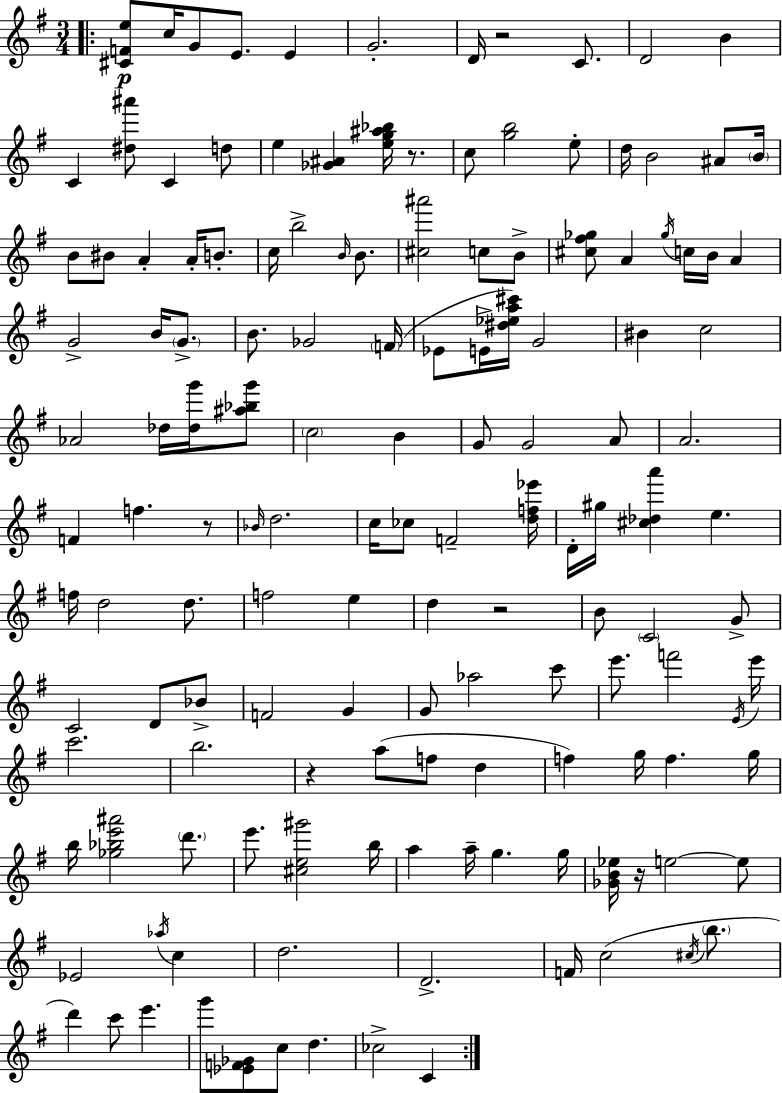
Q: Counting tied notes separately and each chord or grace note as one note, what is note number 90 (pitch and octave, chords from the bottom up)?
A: G4